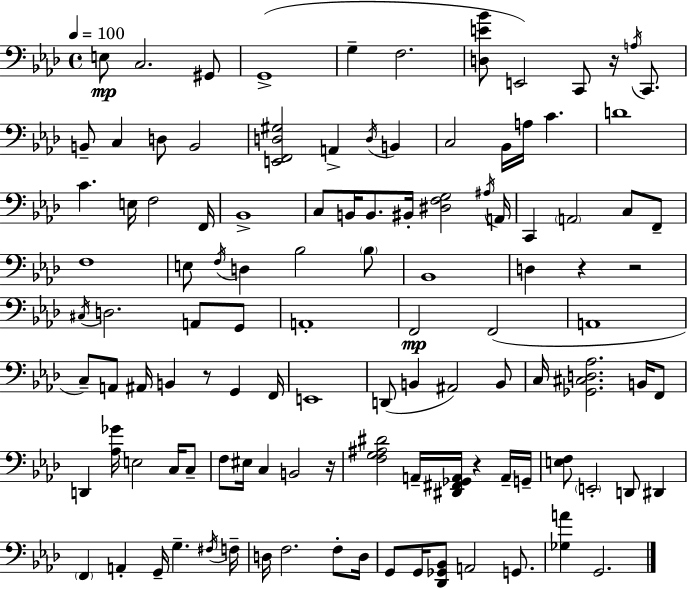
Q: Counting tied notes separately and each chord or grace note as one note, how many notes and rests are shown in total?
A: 112